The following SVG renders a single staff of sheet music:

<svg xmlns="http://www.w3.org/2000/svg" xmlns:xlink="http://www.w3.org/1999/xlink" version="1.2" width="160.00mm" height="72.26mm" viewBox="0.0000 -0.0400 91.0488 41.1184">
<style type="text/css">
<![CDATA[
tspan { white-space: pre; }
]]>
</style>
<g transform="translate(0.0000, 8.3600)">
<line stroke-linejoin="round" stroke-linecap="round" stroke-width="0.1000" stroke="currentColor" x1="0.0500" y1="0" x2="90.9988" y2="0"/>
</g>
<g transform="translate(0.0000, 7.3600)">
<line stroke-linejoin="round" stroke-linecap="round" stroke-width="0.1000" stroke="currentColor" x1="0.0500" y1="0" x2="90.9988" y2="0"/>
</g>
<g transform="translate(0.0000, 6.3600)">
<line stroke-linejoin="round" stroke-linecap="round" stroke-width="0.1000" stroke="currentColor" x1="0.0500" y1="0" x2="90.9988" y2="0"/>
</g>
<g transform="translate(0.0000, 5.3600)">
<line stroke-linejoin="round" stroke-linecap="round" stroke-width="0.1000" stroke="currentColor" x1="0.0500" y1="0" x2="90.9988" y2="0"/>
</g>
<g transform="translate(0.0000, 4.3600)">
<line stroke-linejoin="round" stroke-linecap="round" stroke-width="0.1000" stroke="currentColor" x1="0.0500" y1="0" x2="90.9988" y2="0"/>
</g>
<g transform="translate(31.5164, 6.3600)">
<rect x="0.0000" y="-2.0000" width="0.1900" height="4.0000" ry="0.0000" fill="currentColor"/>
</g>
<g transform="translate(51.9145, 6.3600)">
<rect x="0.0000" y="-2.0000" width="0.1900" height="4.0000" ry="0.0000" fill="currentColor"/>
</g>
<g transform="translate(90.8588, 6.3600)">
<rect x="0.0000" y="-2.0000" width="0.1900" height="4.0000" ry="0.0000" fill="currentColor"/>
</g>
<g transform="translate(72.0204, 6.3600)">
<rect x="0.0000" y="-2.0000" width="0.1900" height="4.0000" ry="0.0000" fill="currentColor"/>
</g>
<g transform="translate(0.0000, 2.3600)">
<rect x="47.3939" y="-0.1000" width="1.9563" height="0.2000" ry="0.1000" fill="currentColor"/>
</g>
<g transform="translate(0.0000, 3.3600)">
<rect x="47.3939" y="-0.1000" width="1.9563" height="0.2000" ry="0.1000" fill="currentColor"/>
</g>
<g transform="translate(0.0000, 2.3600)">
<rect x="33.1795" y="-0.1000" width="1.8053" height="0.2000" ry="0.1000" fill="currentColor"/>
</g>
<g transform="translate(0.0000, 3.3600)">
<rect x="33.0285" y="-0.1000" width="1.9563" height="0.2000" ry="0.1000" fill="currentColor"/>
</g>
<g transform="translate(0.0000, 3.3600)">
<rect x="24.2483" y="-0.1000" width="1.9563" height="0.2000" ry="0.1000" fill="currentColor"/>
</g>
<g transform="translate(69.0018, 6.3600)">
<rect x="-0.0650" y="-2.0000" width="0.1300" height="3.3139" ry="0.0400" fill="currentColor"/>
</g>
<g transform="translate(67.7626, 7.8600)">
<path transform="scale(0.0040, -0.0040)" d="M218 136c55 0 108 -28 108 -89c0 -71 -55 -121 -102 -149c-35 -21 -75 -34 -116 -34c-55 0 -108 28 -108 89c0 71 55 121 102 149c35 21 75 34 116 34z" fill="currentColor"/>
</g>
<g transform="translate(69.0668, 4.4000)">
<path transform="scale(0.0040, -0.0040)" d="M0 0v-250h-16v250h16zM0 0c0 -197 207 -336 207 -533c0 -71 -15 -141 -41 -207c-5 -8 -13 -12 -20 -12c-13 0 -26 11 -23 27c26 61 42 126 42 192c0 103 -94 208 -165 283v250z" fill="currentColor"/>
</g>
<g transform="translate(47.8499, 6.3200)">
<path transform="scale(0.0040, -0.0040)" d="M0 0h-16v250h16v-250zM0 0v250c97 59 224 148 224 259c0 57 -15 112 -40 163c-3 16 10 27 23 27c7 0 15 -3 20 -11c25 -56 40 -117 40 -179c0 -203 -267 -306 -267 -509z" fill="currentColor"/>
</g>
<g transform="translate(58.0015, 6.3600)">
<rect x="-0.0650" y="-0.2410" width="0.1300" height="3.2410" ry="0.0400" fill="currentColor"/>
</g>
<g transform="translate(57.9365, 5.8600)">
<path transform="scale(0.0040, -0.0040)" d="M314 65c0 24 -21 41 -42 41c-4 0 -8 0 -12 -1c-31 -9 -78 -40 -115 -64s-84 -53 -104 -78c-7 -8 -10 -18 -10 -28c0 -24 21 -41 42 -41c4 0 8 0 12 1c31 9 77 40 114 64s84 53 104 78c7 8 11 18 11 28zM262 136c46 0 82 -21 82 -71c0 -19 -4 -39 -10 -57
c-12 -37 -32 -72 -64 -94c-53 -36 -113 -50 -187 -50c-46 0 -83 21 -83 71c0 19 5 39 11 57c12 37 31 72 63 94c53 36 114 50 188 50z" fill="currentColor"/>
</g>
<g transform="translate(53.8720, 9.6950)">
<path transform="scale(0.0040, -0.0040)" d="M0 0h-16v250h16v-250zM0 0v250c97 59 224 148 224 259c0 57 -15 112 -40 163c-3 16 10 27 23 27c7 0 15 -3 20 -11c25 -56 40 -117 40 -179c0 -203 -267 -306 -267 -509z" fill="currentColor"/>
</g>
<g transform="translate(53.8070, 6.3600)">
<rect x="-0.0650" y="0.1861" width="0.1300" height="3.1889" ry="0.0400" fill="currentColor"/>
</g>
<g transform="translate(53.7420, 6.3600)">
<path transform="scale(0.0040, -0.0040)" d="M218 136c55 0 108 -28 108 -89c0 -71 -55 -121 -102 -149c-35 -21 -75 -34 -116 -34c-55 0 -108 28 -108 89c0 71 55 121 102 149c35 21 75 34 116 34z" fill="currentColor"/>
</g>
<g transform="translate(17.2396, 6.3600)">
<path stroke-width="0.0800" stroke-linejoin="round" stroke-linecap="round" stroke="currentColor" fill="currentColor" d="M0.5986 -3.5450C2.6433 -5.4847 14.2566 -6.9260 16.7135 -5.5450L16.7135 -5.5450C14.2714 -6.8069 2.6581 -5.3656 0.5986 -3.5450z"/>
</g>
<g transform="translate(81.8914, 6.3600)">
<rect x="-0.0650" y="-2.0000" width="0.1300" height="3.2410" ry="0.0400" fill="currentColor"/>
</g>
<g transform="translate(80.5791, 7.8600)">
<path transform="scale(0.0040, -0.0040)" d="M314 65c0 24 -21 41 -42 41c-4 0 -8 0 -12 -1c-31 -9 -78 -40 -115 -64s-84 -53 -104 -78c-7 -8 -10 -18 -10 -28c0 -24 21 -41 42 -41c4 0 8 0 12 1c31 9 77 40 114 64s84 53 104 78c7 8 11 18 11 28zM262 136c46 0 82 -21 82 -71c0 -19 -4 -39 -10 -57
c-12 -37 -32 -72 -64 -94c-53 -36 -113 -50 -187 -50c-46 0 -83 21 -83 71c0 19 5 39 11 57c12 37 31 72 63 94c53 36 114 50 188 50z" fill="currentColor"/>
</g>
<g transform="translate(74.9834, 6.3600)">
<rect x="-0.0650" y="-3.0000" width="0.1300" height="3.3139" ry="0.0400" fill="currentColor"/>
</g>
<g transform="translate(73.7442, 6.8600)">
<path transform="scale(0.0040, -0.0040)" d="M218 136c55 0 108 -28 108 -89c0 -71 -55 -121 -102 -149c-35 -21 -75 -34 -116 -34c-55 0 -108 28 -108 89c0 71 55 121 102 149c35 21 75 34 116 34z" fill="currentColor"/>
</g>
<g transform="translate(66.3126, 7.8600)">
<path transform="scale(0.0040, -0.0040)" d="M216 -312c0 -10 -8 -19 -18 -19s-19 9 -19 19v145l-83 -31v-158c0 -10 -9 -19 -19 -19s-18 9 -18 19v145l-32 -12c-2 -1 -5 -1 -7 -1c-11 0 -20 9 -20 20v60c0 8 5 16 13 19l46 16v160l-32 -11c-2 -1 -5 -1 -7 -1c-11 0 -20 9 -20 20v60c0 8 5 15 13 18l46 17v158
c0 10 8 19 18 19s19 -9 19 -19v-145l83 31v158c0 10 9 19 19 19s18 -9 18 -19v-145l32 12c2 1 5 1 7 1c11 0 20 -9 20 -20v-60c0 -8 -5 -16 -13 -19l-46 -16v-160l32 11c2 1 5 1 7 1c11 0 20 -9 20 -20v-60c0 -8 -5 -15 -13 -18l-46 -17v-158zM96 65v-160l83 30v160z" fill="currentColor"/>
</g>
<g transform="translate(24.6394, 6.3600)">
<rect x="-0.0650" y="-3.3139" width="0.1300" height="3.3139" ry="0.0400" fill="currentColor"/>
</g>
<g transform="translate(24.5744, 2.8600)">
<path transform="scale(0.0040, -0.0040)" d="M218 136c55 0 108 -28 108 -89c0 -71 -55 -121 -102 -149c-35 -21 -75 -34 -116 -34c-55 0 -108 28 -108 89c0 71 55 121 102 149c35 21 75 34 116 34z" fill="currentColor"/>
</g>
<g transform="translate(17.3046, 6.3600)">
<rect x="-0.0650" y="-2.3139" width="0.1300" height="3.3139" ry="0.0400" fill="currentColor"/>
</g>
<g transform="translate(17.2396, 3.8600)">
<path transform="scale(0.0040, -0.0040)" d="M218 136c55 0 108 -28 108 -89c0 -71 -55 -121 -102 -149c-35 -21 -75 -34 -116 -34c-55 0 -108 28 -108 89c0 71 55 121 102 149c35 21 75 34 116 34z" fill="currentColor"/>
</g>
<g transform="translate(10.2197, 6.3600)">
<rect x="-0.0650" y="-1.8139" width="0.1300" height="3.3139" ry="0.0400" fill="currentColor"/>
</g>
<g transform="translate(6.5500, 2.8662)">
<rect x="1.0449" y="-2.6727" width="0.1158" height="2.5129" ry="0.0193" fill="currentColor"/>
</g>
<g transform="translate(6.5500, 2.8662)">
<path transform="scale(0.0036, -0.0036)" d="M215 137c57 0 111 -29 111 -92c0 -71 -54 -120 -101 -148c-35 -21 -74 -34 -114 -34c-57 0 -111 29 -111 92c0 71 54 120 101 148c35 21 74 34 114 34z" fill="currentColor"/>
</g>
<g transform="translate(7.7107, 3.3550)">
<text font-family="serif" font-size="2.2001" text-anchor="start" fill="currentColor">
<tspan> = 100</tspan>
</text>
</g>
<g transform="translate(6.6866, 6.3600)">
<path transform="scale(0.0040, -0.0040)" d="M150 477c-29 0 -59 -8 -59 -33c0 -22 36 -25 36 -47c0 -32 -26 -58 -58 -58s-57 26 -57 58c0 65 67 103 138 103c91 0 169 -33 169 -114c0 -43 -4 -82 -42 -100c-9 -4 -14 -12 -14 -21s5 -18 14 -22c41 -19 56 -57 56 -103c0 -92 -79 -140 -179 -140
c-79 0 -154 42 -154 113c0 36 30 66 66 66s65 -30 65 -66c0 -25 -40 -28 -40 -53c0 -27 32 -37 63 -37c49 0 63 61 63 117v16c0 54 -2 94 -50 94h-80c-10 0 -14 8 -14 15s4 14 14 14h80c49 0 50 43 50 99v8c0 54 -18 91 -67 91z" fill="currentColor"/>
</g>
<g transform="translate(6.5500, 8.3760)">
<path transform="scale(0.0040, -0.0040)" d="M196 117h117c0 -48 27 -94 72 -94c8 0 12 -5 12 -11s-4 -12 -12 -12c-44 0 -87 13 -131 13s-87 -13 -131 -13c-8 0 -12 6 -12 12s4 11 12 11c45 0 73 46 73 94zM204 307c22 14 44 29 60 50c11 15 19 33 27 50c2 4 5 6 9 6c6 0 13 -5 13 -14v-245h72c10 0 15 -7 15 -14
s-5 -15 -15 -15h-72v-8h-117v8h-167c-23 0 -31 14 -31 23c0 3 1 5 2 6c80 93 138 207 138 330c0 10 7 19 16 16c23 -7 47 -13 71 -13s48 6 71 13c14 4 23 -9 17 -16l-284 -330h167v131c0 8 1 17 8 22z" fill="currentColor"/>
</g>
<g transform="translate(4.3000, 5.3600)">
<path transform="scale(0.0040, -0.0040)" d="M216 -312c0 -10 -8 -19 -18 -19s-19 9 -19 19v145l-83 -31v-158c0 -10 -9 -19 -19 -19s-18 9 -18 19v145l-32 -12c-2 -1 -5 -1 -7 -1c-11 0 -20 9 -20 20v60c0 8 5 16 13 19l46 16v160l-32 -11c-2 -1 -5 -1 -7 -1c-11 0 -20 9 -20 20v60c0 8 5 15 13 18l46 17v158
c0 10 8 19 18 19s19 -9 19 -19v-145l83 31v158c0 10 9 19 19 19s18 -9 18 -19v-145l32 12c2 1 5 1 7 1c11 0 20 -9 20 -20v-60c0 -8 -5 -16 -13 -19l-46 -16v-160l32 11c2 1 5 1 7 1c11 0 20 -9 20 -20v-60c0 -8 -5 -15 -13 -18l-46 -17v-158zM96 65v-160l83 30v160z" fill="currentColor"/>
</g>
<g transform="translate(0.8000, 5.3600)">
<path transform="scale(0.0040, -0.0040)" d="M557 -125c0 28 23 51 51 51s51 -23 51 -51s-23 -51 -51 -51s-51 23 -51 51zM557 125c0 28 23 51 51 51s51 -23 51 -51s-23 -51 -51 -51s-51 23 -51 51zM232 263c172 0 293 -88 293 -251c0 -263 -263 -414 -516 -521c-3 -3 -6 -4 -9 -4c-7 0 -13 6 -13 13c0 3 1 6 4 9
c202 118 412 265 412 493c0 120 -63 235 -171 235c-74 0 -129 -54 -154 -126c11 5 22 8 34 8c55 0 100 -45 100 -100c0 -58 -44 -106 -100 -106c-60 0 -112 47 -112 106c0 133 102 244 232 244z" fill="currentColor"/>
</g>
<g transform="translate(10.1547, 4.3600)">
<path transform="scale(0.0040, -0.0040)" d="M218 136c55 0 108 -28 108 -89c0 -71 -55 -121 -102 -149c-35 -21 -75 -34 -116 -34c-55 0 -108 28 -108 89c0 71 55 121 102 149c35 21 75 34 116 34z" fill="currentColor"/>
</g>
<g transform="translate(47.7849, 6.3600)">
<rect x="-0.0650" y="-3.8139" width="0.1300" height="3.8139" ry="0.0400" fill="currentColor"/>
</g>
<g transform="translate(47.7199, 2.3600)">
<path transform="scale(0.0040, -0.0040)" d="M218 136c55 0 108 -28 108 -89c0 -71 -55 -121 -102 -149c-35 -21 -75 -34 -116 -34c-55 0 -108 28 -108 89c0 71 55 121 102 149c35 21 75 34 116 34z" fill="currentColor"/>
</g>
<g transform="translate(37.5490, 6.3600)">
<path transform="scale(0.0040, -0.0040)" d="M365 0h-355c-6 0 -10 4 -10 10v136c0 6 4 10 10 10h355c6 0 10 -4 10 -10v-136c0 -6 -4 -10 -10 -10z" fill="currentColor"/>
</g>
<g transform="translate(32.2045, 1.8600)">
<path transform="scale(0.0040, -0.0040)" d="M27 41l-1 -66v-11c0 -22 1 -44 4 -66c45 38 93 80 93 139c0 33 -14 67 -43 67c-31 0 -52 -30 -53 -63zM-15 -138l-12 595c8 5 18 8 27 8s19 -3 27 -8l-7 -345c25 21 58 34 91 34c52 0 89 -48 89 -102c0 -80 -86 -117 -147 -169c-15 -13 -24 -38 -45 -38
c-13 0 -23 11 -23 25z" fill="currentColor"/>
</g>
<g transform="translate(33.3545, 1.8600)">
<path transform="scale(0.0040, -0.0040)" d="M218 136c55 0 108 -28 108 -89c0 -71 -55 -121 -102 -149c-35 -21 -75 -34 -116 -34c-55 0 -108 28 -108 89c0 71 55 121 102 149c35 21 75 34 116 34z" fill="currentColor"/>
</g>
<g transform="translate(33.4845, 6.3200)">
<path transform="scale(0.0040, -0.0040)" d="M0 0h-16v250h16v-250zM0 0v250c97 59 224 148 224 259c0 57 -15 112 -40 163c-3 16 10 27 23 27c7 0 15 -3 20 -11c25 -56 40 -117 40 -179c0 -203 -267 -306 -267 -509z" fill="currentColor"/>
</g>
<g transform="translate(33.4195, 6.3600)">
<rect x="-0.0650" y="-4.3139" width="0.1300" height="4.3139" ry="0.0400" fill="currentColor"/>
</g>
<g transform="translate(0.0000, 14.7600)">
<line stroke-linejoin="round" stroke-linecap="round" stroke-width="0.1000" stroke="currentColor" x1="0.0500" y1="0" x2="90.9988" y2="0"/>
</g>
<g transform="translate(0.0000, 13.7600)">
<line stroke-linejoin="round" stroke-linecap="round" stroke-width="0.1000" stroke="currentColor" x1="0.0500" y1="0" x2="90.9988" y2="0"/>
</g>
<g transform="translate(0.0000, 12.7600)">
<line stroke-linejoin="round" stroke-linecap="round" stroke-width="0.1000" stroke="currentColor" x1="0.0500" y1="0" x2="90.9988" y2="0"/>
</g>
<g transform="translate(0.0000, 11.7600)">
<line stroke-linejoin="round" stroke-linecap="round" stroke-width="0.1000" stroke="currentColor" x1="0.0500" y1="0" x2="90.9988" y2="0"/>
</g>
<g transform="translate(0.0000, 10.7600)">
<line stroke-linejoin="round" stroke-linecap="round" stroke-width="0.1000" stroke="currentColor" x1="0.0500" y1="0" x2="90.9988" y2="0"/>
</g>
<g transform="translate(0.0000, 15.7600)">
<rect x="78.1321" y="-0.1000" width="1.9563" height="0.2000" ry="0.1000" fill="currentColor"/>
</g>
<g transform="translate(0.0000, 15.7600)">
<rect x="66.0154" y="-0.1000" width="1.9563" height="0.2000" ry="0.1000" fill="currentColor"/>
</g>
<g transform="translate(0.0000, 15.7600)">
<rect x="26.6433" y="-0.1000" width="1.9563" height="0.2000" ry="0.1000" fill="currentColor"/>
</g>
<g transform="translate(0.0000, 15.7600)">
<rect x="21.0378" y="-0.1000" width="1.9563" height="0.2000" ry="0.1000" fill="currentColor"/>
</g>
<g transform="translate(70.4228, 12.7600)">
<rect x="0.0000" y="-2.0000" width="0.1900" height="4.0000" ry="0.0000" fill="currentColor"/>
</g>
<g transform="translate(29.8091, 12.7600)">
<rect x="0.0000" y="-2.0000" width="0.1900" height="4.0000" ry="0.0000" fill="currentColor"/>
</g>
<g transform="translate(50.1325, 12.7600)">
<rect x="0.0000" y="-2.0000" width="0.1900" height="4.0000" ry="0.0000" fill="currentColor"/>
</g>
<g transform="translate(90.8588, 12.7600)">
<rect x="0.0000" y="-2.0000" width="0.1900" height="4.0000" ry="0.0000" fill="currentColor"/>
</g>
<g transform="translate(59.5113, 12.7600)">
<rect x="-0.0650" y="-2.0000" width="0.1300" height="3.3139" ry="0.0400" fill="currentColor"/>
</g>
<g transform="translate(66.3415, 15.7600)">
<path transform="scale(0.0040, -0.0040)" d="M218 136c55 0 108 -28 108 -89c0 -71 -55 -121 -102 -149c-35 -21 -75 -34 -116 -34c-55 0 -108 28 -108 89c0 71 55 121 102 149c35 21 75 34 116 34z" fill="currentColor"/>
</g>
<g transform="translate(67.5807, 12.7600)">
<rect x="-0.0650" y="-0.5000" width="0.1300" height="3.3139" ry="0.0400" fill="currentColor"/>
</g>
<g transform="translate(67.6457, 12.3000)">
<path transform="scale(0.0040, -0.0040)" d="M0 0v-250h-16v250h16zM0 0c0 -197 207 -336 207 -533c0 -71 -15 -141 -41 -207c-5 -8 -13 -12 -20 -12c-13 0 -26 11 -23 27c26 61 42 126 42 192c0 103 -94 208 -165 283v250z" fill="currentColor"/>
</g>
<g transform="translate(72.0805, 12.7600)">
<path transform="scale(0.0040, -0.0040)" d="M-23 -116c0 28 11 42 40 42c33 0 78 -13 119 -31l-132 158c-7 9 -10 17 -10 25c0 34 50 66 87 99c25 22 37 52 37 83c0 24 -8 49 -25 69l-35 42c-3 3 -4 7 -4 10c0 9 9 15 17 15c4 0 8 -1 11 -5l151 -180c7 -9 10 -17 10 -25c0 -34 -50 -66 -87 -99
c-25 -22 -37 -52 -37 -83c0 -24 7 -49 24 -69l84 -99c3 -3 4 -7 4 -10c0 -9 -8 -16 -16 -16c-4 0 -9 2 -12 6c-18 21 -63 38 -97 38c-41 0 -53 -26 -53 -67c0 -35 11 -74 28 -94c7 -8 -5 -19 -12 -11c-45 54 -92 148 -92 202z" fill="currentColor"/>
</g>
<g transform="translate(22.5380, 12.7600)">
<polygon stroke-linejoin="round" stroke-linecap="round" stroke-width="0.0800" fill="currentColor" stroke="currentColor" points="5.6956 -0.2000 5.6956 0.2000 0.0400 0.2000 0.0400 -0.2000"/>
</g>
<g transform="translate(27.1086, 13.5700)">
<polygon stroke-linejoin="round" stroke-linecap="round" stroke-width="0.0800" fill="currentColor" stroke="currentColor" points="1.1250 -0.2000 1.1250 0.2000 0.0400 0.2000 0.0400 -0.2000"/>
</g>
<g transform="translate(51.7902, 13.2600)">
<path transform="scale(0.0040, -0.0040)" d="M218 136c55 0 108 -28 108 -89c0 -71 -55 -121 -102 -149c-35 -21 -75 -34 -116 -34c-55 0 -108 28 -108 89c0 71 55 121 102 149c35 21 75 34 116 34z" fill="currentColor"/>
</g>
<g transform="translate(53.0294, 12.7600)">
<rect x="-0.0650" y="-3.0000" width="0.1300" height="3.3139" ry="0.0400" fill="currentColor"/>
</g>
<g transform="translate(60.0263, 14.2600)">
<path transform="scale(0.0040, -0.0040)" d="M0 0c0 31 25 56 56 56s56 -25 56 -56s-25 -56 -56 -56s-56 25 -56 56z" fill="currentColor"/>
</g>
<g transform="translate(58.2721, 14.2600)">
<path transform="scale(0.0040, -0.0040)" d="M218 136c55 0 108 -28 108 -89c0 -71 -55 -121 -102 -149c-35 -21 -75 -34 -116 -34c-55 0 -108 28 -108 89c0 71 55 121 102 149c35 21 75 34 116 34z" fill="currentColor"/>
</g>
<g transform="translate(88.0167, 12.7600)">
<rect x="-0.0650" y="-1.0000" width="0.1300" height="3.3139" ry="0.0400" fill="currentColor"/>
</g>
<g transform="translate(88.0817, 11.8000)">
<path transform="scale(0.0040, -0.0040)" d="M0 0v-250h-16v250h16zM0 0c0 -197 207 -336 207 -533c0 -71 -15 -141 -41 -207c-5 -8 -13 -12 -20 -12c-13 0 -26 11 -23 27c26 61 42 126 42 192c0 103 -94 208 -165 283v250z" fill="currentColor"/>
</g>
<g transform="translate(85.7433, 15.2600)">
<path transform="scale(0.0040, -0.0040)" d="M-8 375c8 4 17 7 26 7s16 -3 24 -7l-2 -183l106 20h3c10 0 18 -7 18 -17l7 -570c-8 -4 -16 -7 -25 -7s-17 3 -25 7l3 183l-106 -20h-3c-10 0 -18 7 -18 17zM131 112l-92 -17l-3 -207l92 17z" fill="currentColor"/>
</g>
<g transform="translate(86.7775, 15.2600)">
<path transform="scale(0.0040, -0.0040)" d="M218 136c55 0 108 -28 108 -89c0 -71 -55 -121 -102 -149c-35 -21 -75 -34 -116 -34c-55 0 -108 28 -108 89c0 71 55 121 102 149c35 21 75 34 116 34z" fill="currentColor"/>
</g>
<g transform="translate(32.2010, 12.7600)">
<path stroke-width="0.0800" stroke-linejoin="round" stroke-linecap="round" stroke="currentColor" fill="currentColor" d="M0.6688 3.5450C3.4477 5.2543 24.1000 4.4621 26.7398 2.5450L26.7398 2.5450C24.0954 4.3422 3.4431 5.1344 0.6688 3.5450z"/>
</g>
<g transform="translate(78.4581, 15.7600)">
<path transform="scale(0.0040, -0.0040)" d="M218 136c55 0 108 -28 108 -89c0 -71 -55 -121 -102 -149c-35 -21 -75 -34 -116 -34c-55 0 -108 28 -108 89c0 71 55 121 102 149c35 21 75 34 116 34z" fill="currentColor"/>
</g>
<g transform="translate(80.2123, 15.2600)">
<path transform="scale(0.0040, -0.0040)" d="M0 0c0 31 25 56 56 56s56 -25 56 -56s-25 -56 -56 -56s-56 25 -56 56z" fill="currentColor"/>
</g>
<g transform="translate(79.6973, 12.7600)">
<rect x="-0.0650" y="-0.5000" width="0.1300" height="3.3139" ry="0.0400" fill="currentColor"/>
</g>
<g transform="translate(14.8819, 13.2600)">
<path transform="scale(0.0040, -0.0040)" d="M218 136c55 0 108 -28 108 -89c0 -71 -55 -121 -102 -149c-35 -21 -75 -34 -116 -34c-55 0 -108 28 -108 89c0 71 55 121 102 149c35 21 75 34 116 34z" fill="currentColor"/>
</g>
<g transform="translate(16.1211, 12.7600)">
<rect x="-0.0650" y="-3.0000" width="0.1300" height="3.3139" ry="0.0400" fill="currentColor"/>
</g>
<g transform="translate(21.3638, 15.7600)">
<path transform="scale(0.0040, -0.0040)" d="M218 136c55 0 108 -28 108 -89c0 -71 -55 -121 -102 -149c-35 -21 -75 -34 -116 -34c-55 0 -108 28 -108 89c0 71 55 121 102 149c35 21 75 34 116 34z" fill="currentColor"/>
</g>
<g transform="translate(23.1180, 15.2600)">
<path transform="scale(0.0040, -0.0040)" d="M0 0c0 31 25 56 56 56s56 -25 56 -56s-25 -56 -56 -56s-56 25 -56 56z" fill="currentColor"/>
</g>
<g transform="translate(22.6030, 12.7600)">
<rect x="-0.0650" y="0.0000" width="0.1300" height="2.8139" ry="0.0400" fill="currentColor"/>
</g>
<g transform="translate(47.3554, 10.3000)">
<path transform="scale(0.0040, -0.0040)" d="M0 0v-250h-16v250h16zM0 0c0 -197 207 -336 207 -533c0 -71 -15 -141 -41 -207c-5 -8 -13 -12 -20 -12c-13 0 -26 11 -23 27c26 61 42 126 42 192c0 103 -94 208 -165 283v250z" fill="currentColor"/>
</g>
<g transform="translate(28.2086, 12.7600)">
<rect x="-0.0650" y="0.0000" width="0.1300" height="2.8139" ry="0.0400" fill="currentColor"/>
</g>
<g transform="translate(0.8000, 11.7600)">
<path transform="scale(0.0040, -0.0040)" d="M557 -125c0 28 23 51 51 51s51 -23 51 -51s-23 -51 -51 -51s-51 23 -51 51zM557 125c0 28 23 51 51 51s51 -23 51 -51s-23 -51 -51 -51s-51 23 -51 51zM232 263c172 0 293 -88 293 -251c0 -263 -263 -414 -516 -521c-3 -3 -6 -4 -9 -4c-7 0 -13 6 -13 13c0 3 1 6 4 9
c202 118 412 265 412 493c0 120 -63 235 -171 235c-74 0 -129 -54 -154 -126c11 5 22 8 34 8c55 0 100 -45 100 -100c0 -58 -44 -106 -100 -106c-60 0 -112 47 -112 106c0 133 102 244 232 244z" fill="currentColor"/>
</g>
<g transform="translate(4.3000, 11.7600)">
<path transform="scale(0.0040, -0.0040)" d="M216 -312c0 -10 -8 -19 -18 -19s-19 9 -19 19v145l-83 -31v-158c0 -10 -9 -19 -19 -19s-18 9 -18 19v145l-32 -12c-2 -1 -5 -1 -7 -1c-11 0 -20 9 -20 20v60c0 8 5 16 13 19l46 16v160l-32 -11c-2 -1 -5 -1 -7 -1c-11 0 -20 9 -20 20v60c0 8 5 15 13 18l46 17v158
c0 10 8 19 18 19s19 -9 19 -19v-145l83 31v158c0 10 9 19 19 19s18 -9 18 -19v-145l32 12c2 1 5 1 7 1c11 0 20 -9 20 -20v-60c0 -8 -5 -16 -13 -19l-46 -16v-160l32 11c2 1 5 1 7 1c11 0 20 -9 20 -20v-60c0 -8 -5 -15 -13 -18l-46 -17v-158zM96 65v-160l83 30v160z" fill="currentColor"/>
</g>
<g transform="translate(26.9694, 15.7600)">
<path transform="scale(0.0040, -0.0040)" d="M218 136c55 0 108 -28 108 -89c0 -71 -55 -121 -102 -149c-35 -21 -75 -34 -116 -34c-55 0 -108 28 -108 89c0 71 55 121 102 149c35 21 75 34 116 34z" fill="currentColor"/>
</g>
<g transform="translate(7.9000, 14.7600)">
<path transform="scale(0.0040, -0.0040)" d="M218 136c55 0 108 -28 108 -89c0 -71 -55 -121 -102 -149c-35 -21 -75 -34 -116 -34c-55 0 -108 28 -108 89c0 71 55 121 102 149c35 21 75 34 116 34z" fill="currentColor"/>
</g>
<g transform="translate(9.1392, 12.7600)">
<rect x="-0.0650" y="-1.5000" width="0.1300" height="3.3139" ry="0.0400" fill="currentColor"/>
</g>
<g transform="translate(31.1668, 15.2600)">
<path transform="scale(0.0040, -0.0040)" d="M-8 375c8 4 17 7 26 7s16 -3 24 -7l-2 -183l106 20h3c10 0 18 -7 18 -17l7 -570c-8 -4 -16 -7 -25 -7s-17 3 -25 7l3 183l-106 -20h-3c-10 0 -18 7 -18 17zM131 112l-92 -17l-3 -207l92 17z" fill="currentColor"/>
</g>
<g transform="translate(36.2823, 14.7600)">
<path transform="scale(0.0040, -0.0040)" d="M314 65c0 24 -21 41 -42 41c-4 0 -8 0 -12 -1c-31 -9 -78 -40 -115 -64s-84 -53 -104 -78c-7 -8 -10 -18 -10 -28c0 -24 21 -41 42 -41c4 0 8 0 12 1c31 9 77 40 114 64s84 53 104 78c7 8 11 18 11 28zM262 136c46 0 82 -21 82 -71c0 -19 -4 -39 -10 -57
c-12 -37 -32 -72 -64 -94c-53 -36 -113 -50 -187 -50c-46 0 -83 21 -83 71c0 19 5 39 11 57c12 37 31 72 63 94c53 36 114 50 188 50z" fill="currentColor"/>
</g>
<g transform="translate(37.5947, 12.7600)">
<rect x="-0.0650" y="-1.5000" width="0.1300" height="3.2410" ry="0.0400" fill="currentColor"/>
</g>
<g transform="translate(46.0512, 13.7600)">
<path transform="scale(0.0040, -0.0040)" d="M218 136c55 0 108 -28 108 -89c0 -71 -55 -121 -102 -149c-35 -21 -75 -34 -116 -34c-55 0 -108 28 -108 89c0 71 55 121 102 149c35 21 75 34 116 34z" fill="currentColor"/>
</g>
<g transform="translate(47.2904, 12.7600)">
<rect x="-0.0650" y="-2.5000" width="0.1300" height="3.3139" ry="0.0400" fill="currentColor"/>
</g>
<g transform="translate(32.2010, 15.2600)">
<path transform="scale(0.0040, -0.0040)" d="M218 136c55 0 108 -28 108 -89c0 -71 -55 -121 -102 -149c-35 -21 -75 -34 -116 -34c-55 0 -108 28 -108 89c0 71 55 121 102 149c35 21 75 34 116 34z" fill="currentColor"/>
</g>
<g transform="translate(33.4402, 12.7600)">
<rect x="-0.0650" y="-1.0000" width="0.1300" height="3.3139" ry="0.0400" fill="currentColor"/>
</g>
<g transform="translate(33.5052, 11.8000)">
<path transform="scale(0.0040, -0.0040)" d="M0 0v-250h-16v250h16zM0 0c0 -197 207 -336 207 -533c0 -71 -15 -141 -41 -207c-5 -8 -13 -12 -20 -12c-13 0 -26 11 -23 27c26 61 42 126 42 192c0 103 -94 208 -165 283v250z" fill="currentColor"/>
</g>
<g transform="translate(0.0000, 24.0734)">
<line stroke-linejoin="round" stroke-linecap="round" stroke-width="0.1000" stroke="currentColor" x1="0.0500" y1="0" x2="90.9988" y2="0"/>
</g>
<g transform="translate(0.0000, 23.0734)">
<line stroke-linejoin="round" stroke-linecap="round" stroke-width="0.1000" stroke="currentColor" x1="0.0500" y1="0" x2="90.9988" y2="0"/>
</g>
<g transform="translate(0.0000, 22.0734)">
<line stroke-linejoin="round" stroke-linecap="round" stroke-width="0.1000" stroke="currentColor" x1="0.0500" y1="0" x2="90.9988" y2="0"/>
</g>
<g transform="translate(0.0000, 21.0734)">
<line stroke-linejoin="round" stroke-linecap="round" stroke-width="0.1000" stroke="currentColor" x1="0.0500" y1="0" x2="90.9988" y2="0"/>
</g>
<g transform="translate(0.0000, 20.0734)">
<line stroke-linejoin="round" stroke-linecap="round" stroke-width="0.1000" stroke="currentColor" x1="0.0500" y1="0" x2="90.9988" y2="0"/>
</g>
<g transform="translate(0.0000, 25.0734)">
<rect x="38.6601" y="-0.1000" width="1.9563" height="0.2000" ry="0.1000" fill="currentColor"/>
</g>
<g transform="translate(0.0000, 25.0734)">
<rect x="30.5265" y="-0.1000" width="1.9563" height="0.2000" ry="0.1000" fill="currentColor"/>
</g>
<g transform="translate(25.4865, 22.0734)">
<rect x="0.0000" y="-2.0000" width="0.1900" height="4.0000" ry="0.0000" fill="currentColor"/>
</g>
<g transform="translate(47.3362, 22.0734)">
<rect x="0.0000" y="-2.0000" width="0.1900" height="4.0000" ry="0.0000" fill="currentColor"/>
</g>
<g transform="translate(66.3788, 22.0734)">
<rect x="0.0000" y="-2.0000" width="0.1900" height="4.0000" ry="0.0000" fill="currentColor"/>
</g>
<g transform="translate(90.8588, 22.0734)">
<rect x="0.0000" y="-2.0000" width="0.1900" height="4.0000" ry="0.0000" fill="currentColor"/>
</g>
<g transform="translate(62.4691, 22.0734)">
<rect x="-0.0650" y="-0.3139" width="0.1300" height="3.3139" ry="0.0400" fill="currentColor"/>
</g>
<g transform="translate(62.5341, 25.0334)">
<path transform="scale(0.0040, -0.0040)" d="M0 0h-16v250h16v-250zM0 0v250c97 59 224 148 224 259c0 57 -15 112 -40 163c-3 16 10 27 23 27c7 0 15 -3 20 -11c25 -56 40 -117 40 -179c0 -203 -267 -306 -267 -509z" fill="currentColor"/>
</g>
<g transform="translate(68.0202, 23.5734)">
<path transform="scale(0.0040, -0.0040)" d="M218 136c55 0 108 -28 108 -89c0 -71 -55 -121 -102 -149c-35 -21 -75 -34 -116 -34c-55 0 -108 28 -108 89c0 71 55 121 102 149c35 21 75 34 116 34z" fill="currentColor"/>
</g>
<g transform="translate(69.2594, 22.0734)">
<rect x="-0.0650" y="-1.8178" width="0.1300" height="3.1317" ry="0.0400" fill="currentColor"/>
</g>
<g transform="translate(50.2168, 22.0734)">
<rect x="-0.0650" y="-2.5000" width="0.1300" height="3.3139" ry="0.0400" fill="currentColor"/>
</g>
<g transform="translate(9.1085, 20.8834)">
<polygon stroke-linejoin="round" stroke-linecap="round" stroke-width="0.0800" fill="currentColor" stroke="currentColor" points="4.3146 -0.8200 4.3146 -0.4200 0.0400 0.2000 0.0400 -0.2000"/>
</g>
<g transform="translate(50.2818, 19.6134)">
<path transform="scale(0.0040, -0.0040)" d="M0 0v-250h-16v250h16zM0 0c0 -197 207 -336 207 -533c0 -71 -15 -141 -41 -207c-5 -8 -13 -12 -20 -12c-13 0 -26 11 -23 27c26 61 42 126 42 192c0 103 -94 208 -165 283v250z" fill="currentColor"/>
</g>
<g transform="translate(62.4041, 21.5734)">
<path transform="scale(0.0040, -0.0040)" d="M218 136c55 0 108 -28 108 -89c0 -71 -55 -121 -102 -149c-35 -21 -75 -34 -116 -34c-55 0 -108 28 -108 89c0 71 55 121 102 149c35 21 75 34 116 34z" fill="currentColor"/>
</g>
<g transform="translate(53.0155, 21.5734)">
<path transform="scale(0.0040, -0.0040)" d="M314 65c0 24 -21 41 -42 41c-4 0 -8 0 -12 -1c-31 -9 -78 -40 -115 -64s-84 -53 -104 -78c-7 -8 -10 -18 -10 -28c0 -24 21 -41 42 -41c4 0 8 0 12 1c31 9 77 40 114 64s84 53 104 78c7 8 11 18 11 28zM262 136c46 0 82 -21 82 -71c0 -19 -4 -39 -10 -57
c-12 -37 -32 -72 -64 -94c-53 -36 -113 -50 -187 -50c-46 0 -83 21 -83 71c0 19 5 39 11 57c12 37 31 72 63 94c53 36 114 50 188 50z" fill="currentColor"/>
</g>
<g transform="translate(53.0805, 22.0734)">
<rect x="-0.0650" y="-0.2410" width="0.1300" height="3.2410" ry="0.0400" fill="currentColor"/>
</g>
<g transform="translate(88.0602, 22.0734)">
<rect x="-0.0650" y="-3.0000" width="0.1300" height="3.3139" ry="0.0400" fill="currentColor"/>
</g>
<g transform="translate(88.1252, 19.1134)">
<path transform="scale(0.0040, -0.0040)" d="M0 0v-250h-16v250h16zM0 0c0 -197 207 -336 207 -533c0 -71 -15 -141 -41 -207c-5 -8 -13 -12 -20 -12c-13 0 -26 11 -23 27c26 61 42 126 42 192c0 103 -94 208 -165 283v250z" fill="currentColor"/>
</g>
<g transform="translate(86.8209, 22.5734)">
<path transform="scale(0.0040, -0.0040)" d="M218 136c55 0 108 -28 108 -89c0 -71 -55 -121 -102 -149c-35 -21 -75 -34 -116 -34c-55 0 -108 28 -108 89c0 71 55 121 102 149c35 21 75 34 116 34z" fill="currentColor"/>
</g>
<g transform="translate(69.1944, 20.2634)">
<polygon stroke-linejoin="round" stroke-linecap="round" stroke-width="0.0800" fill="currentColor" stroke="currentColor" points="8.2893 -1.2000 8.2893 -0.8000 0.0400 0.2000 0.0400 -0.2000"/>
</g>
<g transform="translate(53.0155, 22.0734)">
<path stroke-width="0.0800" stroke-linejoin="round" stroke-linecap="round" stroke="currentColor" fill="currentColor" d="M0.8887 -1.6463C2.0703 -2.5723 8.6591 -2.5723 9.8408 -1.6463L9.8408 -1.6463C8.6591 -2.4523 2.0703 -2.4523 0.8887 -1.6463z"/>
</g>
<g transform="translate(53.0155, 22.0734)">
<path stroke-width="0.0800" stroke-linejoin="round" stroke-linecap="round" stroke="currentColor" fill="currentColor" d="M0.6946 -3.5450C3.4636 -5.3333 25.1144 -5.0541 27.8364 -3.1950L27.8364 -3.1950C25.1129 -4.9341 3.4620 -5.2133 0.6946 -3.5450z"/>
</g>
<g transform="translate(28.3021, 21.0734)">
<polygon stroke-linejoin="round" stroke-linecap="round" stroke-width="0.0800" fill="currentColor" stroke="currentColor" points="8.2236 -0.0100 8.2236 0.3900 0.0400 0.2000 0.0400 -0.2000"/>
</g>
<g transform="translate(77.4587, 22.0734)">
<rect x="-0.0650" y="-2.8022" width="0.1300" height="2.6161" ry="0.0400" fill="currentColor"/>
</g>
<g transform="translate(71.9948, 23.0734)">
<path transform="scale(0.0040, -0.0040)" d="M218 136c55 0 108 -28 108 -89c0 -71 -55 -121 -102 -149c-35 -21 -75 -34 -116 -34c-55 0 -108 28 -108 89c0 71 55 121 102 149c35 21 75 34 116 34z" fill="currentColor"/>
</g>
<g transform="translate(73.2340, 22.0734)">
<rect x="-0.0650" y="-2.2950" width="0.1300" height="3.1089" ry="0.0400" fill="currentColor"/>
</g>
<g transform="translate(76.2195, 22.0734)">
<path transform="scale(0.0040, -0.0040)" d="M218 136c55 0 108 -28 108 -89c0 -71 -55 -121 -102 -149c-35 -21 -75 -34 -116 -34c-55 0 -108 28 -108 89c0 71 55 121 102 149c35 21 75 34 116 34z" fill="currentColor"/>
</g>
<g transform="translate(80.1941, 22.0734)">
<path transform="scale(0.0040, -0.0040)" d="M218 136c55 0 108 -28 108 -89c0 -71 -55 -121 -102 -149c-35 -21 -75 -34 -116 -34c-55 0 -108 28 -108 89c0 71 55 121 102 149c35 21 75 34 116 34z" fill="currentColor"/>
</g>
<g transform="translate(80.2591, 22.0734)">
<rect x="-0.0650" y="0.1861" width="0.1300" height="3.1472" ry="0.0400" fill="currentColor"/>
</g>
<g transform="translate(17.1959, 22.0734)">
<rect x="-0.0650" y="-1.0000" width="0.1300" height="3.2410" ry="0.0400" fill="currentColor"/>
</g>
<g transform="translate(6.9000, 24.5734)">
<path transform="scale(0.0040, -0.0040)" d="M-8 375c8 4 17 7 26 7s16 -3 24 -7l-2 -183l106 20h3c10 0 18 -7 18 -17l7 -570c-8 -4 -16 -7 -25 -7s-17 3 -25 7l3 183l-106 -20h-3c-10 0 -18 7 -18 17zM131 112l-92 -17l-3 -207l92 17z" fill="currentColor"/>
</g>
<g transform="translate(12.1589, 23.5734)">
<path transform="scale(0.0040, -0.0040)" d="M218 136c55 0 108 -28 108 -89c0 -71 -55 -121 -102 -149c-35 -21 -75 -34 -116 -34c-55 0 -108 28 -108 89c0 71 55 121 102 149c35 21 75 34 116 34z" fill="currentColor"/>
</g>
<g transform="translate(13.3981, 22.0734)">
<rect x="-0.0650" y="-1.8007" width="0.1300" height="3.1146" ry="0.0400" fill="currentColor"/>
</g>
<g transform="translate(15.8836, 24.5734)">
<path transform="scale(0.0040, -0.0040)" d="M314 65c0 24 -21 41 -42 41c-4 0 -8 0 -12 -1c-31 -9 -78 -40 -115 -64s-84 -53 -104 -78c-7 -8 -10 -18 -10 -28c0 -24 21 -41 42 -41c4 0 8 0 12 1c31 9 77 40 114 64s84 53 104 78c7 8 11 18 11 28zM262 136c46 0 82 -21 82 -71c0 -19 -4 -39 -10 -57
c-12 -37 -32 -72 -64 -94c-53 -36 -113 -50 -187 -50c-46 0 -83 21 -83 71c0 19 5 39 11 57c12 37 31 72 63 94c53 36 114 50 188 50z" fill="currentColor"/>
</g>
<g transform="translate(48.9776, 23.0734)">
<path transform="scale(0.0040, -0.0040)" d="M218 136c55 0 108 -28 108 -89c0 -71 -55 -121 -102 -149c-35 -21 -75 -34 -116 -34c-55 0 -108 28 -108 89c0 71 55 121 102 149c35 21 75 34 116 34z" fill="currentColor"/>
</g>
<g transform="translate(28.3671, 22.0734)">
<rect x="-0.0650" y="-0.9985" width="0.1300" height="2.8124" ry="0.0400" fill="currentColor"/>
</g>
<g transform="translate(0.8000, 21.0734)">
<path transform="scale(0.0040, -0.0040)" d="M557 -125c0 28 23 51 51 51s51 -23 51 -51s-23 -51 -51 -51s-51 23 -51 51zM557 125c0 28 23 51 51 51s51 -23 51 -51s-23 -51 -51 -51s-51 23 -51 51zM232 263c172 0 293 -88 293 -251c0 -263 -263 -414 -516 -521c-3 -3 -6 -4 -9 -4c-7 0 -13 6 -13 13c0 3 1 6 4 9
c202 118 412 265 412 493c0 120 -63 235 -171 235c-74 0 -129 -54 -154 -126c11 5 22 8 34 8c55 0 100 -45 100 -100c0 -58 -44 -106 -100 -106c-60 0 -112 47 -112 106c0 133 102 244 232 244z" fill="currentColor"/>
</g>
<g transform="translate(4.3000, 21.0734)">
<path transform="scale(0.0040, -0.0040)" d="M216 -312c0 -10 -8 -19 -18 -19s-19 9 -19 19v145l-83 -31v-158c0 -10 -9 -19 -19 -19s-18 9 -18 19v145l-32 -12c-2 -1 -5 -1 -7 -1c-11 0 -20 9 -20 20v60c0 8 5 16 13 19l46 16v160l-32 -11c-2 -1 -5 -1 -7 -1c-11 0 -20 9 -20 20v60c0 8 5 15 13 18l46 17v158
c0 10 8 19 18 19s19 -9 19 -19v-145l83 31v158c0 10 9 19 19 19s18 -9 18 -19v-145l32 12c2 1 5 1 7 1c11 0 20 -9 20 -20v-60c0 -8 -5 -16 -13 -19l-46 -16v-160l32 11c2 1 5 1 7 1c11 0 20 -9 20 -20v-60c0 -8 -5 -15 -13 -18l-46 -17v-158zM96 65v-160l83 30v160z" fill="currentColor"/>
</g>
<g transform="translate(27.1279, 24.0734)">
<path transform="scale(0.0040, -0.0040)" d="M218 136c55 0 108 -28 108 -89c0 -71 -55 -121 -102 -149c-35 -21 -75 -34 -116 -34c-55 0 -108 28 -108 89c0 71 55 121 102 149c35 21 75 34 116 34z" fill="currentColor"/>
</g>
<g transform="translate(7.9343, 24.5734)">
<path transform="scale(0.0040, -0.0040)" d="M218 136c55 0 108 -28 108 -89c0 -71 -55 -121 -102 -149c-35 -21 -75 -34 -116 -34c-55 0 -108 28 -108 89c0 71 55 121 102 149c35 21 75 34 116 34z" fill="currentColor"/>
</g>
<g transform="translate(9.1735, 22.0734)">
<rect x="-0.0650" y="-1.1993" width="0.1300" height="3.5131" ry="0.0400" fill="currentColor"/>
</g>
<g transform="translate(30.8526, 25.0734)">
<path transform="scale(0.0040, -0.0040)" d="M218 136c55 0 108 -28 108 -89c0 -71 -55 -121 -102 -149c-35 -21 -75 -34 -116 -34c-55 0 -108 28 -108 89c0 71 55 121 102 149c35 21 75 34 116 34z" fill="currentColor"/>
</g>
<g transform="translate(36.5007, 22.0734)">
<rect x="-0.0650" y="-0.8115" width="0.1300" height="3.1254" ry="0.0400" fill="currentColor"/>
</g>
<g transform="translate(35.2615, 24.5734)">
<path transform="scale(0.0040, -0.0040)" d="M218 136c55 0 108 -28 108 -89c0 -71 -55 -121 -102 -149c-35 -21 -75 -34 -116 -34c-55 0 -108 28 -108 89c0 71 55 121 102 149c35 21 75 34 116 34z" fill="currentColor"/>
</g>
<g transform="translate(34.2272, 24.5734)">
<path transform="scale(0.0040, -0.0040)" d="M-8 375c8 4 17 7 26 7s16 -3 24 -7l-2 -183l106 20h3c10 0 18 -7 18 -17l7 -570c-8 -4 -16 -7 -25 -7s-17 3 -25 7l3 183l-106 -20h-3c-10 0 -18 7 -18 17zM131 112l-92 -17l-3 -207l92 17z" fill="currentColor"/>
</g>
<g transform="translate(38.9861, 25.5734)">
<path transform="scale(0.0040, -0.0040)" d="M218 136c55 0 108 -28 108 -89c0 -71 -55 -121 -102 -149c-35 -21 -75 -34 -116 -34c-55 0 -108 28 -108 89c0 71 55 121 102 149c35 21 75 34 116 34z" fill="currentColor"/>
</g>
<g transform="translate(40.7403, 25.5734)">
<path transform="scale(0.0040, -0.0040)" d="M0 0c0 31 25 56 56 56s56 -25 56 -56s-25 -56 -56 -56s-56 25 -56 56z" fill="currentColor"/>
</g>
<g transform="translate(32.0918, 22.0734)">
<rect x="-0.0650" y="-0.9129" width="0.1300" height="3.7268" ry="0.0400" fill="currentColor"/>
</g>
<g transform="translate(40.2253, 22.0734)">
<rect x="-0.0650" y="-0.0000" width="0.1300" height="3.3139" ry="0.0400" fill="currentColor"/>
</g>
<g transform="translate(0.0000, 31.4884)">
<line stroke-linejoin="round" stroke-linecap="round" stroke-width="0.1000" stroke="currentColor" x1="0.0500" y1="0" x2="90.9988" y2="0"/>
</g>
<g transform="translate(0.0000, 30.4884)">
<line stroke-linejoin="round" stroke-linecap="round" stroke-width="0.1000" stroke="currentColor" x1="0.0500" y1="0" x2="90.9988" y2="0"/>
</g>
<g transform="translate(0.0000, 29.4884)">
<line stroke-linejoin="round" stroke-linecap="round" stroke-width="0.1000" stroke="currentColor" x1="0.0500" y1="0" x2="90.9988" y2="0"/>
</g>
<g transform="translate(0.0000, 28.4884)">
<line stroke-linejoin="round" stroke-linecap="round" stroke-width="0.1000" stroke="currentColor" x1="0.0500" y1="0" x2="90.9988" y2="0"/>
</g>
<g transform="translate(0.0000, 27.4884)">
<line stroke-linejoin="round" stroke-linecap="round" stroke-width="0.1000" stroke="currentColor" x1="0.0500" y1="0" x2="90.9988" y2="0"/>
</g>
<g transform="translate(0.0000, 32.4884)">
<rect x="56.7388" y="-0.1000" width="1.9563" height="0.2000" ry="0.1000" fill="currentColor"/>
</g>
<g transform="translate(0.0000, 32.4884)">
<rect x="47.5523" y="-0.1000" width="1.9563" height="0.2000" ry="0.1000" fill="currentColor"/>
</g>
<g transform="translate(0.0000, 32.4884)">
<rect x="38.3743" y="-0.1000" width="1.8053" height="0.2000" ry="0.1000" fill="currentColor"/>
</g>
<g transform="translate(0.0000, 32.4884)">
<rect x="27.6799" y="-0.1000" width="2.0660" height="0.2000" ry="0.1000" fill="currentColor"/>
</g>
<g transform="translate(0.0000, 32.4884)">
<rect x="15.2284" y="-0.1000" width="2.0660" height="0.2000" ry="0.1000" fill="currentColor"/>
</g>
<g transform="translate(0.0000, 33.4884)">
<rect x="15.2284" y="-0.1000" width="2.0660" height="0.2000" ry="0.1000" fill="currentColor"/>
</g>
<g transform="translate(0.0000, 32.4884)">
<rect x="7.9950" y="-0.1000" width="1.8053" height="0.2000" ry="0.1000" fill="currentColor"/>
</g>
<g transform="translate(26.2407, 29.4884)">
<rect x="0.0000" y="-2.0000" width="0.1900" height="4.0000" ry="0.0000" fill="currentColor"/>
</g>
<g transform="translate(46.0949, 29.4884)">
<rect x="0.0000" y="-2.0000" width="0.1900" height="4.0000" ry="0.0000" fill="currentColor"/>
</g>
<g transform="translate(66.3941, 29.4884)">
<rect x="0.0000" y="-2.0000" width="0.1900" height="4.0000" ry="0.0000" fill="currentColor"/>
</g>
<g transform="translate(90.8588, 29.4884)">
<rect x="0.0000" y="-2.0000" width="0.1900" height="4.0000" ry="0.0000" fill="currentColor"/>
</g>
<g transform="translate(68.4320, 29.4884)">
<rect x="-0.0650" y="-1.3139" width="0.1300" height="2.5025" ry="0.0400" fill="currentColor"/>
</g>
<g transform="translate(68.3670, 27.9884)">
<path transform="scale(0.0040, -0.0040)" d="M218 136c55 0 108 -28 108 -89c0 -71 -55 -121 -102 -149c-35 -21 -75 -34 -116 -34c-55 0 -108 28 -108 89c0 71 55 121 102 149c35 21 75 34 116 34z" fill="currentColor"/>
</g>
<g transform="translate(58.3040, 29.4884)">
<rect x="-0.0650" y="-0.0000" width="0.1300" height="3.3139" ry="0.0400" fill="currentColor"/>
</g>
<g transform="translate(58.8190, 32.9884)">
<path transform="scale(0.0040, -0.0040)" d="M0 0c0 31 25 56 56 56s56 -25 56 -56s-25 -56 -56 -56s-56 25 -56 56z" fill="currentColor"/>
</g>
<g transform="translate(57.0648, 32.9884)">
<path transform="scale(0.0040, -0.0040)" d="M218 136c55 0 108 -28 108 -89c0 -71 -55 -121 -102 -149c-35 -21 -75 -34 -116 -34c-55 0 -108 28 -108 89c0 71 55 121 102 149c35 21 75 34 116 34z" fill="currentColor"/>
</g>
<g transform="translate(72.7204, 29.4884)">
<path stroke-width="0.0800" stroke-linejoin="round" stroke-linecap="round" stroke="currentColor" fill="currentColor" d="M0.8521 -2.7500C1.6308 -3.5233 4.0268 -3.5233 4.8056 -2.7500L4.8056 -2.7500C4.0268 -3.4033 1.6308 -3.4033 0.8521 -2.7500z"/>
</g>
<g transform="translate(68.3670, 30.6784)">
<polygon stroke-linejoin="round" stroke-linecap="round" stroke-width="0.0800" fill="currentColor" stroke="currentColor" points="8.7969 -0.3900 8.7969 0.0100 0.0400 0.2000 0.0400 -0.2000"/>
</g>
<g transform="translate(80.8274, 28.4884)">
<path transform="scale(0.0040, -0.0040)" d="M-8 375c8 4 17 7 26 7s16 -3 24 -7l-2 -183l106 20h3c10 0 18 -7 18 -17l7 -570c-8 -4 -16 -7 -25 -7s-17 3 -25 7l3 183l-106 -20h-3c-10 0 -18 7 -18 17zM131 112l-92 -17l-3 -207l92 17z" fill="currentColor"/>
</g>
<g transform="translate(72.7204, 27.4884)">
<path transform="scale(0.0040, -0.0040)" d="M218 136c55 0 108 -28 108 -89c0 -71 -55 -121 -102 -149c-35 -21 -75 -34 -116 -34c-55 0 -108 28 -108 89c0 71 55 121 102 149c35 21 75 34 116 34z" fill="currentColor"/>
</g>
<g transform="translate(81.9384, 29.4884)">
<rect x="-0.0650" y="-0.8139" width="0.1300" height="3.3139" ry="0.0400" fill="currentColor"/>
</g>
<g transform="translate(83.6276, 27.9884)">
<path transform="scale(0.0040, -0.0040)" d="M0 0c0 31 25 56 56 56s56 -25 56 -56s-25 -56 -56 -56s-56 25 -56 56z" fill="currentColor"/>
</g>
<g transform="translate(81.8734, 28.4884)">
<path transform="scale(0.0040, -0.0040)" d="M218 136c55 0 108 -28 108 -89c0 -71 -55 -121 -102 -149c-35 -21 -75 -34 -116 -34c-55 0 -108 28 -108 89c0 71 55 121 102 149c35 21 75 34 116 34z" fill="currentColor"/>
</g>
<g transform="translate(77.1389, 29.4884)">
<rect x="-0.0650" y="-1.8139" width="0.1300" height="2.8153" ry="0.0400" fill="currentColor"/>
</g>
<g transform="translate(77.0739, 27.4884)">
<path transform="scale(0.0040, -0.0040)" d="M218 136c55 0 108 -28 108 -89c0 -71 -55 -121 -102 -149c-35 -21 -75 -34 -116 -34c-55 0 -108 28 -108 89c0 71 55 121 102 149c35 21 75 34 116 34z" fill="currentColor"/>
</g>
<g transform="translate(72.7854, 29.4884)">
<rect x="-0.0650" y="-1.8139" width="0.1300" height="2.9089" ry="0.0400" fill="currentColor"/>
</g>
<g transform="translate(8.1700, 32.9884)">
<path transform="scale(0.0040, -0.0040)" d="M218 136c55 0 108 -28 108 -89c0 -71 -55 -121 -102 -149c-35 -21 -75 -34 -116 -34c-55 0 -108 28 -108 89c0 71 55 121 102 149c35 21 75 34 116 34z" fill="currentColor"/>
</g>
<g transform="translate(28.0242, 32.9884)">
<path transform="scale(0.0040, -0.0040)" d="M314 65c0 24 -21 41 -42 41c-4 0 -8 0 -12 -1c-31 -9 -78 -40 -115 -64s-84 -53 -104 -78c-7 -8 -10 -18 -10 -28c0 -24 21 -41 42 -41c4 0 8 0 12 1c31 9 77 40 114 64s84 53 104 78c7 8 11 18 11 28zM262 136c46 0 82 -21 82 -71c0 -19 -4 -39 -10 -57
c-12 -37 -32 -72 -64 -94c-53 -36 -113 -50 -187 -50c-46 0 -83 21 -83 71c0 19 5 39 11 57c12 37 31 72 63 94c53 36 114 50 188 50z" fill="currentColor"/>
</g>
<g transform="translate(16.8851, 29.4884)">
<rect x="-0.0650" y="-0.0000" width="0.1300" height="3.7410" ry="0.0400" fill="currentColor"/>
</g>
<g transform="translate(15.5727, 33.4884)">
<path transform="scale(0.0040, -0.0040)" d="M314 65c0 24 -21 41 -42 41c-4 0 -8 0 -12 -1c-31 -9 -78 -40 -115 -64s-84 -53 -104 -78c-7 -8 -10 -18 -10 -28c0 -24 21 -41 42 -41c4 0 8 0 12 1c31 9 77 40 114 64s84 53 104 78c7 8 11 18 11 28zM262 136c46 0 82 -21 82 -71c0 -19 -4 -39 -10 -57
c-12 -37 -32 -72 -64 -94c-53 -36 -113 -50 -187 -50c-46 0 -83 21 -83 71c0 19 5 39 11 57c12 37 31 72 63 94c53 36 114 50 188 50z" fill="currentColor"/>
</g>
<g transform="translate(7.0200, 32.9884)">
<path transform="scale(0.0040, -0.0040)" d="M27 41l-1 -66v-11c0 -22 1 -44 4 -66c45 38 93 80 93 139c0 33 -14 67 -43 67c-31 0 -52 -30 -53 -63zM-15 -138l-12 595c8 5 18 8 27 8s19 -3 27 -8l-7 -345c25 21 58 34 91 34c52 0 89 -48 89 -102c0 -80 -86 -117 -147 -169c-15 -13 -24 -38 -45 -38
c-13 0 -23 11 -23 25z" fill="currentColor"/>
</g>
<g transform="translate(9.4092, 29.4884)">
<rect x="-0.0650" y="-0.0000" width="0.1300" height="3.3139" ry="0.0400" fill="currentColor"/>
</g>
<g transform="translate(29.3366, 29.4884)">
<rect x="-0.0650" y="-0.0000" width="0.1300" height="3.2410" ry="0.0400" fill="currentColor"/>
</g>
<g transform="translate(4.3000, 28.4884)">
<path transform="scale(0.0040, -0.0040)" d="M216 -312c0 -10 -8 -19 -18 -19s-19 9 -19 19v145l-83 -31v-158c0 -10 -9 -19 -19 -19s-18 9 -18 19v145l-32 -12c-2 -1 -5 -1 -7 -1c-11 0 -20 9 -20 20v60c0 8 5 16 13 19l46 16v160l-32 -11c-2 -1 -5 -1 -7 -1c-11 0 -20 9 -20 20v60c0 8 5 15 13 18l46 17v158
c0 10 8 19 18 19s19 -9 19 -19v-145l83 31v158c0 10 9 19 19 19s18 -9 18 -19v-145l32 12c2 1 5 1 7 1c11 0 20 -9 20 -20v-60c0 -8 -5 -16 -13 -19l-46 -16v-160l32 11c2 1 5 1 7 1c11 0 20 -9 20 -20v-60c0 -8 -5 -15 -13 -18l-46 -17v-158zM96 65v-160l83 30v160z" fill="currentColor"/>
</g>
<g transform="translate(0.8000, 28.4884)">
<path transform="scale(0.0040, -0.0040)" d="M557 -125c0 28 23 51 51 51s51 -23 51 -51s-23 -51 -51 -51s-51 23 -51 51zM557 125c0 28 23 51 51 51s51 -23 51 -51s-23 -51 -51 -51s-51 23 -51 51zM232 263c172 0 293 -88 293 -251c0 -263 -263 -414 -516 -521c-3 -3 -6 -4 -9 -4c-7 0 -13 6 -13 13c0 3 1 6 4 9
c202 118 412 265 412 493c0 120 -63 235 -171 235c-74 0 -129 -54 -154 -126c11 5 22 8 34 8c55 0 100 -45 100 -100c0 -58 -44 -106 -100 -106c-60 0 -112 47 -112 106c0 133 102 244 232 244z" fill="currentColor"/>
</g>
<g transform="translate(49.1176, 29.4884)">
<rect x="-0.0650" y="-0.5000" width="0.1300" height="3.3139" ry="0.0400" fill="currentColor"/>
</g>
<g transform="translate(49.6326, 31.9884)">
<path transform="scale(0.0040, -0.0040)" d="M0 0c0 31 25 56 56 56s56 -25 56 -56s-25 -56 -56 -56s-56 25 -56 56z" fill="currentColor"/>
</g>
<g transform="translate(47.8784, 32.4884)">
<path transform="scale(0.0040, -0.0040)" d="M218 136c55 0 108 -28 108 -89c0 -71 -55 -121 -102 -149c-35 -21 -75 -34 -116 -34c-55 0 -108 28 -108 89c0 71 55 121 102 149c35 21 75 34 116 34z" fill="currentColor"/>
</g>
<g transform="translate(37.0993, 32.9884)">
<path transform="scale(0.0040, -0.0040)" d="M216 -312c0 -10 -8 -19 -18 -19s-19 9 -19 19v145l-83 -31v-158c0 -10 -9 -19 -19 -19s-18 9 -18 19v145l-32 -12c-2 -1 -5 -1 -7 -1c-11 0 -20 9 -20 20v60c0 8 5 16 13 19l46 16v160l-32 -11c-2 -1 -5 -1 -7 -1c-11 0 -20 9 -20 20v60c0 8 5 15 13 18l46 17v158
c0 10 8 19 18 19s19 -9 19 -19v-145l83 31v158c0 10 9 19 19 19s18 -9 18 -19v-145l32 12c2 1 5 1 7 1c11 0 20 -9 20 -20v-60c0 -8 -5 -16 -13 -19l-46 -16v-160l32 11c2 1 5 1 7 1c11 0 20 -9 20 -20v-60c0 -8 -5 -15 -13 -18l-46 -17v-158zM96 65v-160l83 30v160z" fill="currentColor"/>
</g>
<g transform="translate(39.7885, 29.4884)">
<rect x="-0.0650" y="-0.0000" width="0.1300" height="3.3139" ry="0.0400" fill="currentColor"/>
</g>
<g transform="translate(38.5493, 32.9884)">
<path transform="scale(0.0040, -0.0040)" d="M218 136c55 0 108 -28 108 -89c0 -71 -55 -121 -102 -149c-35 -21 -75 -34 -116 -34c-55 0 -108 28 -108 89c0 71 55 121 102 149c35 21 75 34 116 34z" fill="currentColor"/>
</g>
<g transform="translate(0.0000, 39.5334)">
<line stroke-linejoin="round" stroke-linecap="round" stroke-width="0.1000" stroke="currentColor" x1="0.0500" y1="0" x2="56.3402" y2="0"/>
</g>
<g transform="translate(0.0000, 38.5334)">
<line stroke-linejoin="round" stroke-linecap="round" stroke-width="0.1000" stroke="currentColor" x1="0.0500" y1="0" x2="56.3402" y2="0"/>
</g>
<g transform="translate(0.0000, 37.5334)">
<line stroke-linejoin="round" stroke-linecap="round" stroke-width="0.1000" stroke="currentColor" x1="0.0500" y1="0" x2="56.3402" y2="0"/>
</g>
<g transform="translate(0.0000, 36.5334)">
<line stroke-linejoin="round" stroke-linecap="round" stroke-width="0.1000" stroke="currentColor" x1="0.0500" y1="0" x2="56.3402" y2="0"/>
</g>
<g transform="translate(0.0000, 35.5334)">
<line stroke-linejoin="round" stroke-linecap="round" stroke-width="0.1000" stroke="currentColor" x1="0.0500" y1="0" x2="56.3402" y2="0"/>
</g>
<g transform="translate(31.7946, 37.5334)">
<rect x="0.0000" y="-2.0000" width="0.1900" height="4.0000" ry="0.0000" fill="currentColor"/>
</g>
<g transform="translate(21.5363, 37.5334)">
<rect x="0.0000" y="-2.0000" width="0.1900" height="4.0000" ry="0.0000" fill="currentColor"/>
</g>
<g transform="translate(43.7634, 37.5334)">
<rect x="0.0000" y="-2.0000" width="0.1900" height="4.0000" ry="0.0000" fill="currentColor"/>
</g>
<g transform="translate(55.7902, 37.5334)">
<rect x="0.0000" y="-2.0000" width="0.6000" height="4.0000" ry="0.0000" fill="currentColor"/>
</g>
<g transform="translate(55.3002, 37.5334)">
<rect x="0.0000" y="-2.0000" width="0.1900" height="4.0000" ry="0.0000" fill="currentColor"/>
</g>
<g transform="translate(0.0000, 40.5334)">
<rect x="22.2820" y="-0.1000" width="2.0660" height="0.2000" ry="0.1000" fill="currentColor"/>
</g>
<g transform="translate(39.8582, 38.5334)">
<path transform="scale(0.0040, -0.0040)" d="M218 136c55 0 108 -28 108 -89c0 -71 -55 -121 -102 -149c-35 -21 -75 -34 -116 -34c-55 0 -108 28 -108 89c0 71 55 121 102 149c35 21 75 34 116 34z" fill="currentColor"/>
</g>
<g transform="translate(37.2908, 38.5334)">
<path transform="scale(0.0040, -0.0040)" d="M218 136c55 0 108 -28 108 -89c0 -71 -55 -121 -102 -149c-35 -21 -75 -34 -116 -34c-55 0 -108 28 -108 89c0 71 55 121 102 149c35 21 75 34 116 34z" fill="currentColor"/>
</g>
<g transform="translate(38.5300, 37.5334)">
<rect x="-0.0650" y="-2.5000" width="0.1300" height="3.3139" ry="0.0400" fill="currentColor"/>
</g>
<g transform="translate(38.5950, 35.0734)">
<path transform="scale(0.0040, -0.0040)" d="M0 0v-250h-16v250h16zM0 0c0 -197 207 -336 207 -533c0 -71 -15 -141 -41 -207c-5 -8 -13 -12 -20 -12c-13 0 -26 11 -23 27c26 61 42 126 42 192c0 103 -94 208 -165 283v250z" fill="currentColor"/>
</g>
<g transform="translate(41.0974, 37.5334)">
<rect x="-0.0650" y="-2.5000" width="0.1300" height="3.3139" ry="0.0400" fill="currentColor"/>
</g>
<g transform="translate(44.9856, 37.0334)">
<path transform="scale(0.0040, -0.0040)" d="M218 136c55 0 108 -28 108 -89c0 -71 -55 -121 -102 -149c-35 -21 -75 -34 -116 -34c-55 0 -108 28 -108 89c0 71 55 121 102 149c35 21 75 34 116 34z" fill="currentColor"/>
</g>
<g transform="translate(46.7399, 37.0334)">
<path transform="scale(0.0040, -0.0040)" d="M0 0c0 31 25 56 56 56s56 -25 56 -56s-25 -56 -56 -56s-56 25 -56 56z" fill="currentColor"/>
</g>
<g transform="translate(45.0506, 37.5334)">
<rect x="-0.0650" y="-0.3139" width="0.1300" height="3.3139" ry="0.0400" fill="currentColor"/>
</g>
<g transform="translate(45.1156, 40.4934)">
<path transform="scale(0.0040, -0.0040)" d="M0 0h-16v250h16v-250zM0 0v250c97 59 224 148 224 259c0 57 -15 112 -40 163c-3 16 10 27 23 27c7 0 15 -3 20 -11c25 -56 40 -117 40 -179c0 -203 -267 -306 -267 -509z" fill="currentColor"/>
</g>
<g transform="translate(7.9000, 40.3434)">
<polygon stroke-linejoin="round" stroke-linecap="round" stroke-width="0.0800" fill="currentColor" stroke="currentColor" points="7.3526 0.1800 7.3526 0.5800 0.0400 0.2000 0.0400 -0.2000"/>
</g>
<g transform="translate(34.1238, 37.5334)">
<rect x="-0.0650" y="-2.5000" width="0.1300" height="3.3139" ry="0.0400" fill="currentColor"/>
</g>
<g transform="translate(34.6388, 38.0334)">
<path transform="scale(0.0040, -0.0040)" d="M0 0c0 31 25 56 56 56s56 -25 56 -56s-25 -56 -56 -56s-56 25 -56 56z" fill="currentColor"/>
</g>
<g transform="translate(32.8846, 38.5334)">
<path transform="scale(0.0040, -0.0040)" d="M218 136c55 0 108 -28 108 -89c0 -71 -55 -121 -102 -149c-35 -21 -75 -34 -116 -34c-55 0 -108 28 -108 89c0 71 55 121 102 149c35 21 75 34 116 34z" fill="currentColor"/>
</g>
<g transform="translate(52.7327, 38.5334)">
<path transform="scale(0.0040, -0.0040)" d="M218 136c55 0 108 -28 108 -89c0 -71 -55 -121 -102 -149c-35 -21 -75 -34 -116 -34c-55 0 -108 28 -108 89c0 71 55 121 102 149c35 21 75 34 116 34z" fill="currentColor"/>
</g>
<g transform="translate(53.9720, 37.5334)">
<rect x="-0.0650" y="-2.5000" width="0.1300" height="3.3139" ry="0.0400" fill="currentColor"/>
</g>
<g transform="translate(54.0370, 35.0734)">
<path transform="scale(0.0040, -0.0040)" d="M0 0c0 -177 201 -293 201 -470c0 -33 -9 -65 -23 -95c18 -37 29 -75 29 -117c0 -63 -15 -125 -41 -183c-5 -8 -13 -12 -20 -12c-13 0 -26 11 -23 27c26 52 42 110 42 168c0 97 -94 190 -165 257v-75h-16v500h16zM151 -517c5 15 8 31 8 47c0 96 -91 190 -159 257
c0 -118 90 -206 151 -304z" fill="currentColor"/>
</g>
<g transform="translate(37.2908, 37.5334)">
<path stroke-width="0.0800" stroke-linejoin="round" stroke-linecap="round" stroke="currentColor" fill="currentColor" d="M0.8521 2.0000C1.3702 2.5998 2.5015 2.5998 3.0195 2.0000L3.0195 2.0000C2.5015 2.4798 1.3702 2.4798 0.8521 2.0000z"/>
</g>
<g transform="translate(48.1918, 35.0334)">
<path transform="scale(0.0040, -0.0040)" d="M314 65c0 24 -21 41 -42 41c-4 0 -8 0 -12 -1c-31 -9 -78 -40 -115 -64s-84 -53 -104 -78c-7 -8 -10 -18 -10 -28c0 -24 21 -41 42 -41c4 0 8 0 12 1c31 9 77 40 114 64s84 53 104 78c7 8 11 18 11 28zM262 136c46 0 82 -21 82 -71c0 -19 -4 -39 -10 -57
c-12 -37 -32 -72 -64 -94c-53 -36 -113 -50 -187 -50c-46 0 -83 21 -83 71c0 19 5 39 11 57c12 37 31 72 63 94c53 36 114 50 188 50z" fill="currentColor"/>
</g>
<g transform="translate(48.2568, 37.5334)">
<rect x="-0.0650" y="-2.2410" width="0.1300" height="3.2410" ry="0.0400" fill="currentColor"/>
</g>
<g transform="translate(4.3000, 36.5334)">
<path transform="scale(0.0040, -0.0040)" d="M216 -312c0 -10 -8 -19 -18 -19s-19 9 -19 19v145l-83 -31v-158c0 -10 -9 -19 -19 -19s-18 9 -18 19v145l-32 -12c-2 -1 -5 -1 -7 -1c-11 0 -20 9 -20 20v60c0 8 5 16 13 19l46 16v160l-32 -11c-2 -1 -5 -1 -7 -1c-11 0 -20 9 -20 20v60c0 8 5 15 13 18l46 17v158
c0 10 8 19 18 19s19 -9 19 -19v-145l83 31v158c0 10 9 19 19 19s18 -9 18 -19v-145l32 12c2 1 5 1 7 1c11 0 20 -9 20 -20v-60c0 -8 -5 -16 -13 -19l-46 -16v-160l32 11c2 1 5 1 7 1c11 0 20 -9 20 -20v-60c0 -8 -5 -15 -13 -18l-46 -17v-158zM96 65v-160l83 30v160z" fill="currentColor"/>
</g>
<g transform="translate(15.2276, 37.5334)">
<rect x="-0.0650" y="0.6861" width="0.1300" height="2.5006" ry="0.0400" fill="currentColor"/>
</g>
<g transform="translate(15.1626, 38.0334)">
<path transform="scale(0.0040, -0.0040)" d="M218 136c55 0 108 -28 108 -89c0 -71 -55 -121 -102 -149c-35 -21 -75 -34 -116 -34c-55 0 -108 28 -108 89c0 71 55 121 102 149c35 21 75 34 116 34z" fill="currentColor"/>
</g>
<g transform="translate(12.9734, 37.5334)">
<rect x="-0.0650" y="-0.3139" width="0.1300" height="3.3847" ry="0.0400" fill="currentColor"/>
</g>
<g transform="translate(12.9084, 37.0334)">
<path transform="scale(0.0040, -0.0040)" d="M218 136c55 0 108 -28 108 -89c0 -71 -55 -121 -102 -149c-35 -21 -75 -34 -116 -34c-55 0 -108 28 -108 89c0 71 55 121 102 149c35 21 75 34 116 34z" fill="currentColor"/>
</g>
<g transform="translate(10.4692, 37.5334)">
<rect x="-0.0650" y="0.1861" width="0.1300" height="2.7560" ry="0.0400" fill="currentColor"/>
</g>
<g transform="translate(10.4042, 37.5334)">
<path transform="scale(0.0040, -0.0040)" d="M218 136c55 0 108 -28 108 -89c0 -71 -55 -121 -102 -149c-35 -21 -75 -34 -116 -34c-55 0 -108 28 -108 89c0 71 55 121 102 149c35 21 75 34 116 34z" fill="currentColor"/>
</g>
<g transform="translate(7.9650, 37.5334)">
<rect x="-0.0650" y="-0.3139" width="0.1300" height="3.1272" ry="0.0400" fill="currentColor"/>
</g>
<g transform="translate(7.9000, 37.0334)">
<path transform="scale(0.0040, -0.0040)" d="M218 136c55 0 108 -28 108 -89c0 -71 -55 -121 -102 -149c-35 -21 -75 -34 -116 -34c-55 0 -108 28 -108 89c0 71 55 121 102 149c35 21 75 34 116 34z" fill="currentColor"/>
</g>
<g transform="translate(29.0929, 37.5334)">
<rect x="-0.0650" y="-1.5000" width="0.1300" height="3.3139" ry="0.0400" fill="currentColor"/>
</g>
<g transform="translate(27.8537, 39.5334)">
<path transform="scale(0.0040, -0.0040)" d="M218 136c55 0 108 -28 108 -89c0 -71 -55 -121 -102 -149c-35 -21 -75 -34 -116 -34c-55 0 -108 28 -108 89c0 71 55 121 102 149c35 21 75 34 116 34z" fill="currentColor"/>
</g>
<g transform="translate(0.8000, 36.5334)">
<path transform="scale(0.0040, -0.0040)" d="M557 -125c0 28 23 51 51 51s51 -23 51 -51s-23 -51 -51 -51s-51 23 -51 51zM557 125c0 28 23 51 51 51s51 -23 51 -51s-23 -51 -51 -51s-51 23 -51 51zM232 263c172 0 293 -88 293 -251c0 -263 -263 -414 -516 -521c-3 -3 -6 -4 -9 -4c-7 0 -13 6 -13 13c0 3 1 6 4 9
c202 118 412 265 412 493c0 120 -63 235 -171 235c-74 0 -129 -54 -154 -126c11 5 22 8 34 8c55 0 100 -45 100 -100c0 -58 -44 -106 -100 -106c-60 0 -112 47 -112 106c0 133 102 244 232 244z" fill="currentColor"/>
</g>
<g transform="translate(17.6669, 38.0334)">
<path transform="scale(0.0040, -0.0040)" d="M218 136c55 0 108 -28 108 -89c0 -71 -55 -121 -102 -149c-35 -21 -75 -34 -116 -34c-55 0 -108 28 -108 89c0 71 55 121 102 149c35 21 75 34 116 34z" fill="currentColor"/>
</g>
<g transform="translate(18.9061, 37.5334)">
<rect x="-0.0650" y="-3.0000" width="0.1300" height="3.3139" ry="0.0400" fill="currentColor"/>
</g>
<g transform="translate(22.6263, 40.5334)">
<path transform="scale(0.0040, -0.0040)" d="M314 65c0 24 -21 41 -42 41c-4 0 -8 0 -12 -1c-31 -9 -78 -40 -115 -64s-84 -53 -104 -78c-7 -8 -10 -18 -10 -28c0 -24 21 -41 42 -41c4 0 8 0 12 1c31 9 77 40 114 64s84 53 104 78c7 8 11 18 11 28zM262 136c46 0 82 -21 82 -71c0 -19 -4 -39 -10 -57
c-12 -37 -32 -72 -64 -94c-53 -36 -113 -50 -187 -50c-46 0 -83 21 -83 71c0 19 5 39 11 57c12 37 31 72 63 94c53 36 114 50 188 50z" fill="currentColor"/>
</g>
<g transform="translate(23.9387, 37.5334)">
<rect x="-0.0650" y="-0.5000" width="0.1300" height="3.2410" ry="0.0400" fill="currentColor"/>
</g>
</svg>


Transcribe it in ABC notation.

X:1
T:
M:3/4
L:1/8
Q:1/4=100
K:G clef=bass
A,2 (B,2 D2 | _F) z4 E | D, E,4 ^A,, | C,2 A,,4 |
G,,2 C,2 E,,3/2 E,,/2 | (=F,, G,,4 B,, | C,2 A,,3) E,, | z2 E,,3 =F,, |
=F,, A,, =F,,4 | G,, E,, =F,, D,,3 | B,, (E,4- E, | A,, B,, D, D,2) C, |
_D,,2 C,,4 | D,,4 ^D,,2 | E,,3 D,,3 | G, A,- A, =F,3 |
E, D, E, C, C,2 | E,,4 G,,2 | B,,3 B,,- B,,2 | E,3/2 B,4 B,,/2 |]